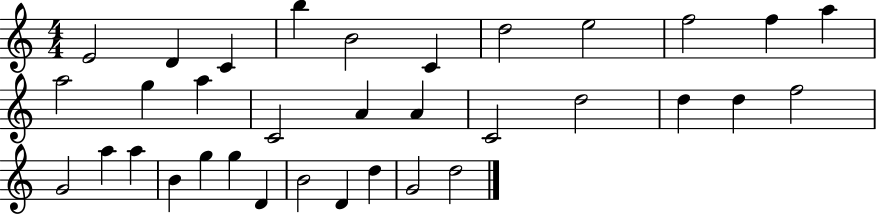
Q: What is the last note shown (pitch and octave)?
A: D5